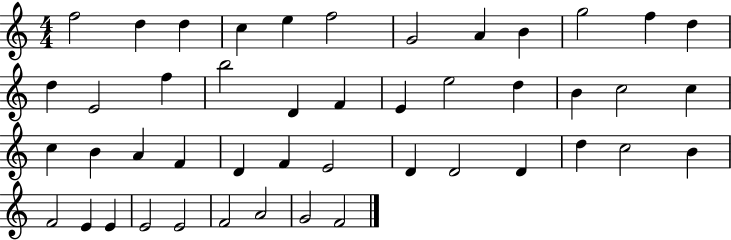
{
  \clef treble
  \numericTimeSignature
  \time 4/4
  \key c \major
  f''2 d''4 d''4 | c''4 e''4 f''2 | g'2 a'4 b'4 | g''2 f''4 d''4 | \break d''4 e'2 f''4 | b''2 d'4 f'4 | e'4 e''2 d''4 | b'4 c''2 c''4 | \break c''4 b'4 a'4 f'4 | d'4 f'4 e'2 | d'4 d'2 d'4 | d''4 c''2 b'4 | \break f'2 e'4 e'4 | e'2 e'2 | f'2 a'2 | g'2 f'2 | \break \bar "|."
}